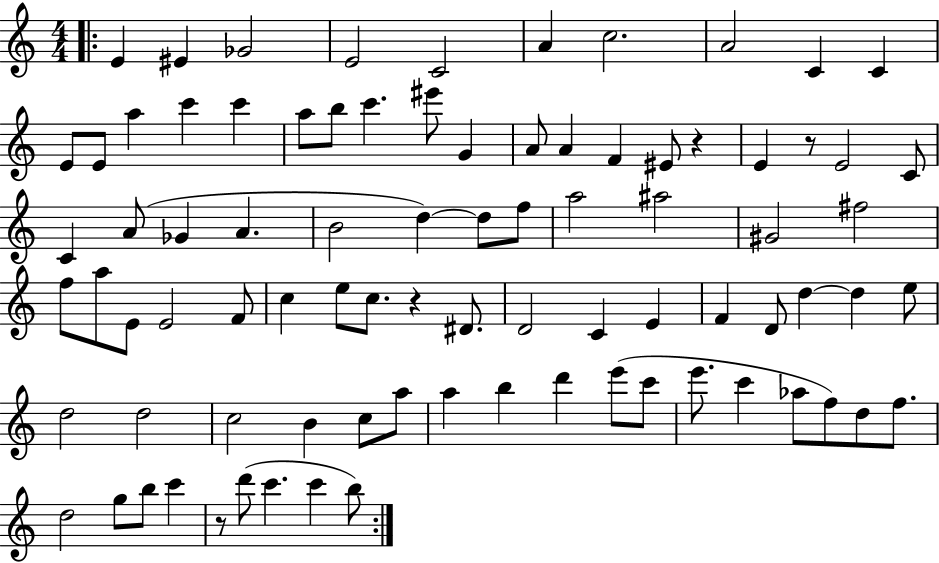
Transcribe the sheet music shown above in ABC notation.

X:1
T:
M:4/4
L:1/8
K:C
|: E2 ^E2 _G4 | E4 C4 | A2 c6 | A4 C2 C2 |
E E a2 c'2 c'2 | a b c'3 ^e' G2 | A A2 F2 ^E z2 | E2 z E4 C |
C2 (A _G2 A3 | B4 d2-) d f | a4 ^a4 | ^G4 ^f4 |
f a E E4 F | c2 e c3/2 z2 ^D3/2 | D4 C2 E2 | F2 D d2- d2 e |
d4 d4 | c4 B2 c a | a2 b2 d'2 (e' c' | e'3/2 c'2 _a f) d f3/2 |
d4 g b c'2 | z (d' c'3 c'2 b) :|